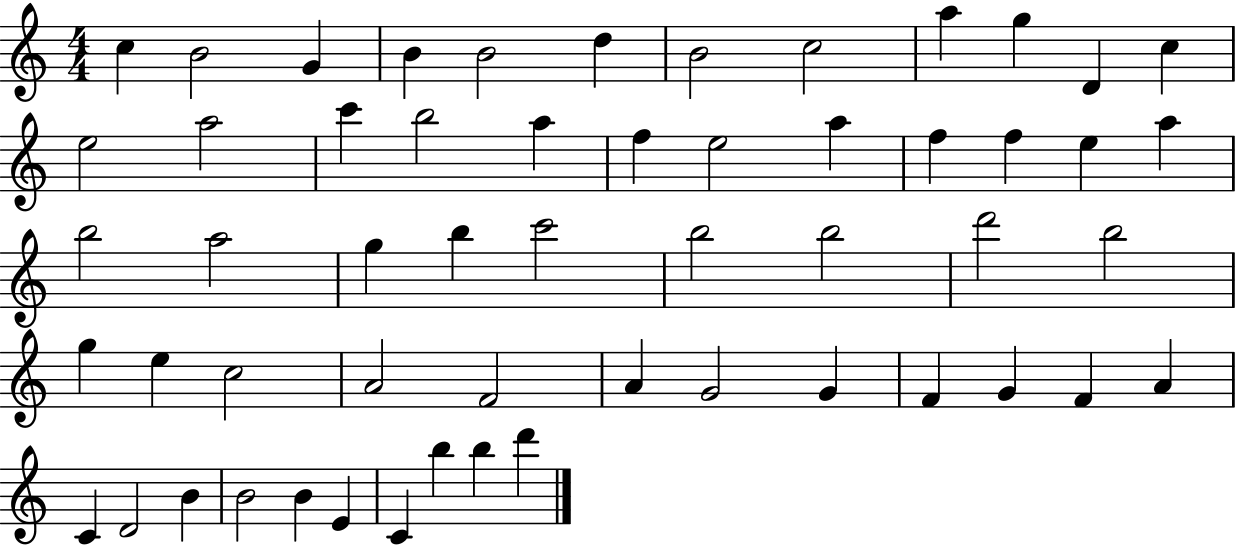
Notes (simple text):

C5/q B4/h G4/q B4/q B4/h D5/q B4/h C5/h A5/q G5/q D4/q C5/q E5/h A5/h C6/q B5/h A5/q F5/q E5/h A5/q F5/q F5/q E5/q A5/q B5/h A5/h G5/q B5/q C6/h B5/h B5/h D6/h B5/h G5/q E5/q C5/h A4/h F4/h A4/q G4/h G4/q F4/q G4/q F4/q A4/q C4/q D4/h B4/q B4/h B4/q E4/q C4/q B5/q B5/q D6/q